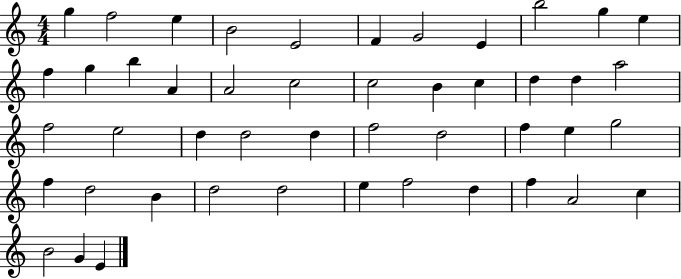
X:1
T:
M:4/4
L:1/8
K:C
g2 f4 e2 | B4 E4 | F2 G4 E2 | b4 g2 e2 |
f2 g2 b2 A2 | A4 c4 | c4 B2 c2 | d2 d2 a4 |
f4 e4 | d2 d4 d2 | f4 d4 | f2 e2 g4 |
f2 d4 B2 | d4 d4 | e2 f4 d2 | f2 A4 c2 |
B4 G2 E2 |]